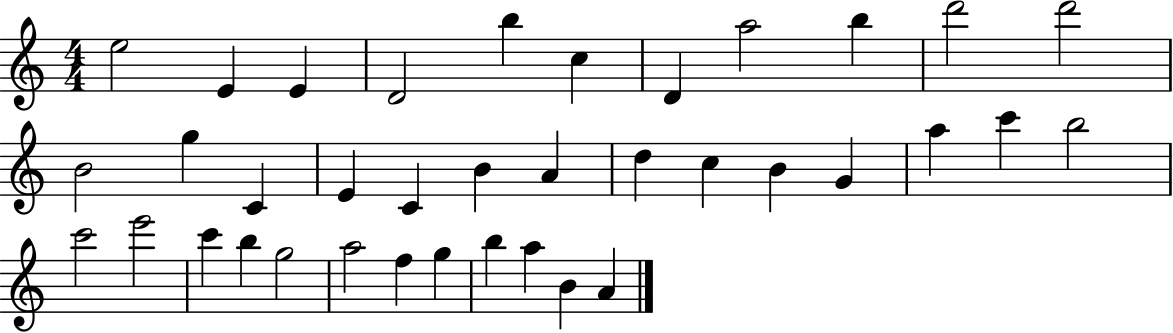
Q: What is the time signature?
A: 4/4